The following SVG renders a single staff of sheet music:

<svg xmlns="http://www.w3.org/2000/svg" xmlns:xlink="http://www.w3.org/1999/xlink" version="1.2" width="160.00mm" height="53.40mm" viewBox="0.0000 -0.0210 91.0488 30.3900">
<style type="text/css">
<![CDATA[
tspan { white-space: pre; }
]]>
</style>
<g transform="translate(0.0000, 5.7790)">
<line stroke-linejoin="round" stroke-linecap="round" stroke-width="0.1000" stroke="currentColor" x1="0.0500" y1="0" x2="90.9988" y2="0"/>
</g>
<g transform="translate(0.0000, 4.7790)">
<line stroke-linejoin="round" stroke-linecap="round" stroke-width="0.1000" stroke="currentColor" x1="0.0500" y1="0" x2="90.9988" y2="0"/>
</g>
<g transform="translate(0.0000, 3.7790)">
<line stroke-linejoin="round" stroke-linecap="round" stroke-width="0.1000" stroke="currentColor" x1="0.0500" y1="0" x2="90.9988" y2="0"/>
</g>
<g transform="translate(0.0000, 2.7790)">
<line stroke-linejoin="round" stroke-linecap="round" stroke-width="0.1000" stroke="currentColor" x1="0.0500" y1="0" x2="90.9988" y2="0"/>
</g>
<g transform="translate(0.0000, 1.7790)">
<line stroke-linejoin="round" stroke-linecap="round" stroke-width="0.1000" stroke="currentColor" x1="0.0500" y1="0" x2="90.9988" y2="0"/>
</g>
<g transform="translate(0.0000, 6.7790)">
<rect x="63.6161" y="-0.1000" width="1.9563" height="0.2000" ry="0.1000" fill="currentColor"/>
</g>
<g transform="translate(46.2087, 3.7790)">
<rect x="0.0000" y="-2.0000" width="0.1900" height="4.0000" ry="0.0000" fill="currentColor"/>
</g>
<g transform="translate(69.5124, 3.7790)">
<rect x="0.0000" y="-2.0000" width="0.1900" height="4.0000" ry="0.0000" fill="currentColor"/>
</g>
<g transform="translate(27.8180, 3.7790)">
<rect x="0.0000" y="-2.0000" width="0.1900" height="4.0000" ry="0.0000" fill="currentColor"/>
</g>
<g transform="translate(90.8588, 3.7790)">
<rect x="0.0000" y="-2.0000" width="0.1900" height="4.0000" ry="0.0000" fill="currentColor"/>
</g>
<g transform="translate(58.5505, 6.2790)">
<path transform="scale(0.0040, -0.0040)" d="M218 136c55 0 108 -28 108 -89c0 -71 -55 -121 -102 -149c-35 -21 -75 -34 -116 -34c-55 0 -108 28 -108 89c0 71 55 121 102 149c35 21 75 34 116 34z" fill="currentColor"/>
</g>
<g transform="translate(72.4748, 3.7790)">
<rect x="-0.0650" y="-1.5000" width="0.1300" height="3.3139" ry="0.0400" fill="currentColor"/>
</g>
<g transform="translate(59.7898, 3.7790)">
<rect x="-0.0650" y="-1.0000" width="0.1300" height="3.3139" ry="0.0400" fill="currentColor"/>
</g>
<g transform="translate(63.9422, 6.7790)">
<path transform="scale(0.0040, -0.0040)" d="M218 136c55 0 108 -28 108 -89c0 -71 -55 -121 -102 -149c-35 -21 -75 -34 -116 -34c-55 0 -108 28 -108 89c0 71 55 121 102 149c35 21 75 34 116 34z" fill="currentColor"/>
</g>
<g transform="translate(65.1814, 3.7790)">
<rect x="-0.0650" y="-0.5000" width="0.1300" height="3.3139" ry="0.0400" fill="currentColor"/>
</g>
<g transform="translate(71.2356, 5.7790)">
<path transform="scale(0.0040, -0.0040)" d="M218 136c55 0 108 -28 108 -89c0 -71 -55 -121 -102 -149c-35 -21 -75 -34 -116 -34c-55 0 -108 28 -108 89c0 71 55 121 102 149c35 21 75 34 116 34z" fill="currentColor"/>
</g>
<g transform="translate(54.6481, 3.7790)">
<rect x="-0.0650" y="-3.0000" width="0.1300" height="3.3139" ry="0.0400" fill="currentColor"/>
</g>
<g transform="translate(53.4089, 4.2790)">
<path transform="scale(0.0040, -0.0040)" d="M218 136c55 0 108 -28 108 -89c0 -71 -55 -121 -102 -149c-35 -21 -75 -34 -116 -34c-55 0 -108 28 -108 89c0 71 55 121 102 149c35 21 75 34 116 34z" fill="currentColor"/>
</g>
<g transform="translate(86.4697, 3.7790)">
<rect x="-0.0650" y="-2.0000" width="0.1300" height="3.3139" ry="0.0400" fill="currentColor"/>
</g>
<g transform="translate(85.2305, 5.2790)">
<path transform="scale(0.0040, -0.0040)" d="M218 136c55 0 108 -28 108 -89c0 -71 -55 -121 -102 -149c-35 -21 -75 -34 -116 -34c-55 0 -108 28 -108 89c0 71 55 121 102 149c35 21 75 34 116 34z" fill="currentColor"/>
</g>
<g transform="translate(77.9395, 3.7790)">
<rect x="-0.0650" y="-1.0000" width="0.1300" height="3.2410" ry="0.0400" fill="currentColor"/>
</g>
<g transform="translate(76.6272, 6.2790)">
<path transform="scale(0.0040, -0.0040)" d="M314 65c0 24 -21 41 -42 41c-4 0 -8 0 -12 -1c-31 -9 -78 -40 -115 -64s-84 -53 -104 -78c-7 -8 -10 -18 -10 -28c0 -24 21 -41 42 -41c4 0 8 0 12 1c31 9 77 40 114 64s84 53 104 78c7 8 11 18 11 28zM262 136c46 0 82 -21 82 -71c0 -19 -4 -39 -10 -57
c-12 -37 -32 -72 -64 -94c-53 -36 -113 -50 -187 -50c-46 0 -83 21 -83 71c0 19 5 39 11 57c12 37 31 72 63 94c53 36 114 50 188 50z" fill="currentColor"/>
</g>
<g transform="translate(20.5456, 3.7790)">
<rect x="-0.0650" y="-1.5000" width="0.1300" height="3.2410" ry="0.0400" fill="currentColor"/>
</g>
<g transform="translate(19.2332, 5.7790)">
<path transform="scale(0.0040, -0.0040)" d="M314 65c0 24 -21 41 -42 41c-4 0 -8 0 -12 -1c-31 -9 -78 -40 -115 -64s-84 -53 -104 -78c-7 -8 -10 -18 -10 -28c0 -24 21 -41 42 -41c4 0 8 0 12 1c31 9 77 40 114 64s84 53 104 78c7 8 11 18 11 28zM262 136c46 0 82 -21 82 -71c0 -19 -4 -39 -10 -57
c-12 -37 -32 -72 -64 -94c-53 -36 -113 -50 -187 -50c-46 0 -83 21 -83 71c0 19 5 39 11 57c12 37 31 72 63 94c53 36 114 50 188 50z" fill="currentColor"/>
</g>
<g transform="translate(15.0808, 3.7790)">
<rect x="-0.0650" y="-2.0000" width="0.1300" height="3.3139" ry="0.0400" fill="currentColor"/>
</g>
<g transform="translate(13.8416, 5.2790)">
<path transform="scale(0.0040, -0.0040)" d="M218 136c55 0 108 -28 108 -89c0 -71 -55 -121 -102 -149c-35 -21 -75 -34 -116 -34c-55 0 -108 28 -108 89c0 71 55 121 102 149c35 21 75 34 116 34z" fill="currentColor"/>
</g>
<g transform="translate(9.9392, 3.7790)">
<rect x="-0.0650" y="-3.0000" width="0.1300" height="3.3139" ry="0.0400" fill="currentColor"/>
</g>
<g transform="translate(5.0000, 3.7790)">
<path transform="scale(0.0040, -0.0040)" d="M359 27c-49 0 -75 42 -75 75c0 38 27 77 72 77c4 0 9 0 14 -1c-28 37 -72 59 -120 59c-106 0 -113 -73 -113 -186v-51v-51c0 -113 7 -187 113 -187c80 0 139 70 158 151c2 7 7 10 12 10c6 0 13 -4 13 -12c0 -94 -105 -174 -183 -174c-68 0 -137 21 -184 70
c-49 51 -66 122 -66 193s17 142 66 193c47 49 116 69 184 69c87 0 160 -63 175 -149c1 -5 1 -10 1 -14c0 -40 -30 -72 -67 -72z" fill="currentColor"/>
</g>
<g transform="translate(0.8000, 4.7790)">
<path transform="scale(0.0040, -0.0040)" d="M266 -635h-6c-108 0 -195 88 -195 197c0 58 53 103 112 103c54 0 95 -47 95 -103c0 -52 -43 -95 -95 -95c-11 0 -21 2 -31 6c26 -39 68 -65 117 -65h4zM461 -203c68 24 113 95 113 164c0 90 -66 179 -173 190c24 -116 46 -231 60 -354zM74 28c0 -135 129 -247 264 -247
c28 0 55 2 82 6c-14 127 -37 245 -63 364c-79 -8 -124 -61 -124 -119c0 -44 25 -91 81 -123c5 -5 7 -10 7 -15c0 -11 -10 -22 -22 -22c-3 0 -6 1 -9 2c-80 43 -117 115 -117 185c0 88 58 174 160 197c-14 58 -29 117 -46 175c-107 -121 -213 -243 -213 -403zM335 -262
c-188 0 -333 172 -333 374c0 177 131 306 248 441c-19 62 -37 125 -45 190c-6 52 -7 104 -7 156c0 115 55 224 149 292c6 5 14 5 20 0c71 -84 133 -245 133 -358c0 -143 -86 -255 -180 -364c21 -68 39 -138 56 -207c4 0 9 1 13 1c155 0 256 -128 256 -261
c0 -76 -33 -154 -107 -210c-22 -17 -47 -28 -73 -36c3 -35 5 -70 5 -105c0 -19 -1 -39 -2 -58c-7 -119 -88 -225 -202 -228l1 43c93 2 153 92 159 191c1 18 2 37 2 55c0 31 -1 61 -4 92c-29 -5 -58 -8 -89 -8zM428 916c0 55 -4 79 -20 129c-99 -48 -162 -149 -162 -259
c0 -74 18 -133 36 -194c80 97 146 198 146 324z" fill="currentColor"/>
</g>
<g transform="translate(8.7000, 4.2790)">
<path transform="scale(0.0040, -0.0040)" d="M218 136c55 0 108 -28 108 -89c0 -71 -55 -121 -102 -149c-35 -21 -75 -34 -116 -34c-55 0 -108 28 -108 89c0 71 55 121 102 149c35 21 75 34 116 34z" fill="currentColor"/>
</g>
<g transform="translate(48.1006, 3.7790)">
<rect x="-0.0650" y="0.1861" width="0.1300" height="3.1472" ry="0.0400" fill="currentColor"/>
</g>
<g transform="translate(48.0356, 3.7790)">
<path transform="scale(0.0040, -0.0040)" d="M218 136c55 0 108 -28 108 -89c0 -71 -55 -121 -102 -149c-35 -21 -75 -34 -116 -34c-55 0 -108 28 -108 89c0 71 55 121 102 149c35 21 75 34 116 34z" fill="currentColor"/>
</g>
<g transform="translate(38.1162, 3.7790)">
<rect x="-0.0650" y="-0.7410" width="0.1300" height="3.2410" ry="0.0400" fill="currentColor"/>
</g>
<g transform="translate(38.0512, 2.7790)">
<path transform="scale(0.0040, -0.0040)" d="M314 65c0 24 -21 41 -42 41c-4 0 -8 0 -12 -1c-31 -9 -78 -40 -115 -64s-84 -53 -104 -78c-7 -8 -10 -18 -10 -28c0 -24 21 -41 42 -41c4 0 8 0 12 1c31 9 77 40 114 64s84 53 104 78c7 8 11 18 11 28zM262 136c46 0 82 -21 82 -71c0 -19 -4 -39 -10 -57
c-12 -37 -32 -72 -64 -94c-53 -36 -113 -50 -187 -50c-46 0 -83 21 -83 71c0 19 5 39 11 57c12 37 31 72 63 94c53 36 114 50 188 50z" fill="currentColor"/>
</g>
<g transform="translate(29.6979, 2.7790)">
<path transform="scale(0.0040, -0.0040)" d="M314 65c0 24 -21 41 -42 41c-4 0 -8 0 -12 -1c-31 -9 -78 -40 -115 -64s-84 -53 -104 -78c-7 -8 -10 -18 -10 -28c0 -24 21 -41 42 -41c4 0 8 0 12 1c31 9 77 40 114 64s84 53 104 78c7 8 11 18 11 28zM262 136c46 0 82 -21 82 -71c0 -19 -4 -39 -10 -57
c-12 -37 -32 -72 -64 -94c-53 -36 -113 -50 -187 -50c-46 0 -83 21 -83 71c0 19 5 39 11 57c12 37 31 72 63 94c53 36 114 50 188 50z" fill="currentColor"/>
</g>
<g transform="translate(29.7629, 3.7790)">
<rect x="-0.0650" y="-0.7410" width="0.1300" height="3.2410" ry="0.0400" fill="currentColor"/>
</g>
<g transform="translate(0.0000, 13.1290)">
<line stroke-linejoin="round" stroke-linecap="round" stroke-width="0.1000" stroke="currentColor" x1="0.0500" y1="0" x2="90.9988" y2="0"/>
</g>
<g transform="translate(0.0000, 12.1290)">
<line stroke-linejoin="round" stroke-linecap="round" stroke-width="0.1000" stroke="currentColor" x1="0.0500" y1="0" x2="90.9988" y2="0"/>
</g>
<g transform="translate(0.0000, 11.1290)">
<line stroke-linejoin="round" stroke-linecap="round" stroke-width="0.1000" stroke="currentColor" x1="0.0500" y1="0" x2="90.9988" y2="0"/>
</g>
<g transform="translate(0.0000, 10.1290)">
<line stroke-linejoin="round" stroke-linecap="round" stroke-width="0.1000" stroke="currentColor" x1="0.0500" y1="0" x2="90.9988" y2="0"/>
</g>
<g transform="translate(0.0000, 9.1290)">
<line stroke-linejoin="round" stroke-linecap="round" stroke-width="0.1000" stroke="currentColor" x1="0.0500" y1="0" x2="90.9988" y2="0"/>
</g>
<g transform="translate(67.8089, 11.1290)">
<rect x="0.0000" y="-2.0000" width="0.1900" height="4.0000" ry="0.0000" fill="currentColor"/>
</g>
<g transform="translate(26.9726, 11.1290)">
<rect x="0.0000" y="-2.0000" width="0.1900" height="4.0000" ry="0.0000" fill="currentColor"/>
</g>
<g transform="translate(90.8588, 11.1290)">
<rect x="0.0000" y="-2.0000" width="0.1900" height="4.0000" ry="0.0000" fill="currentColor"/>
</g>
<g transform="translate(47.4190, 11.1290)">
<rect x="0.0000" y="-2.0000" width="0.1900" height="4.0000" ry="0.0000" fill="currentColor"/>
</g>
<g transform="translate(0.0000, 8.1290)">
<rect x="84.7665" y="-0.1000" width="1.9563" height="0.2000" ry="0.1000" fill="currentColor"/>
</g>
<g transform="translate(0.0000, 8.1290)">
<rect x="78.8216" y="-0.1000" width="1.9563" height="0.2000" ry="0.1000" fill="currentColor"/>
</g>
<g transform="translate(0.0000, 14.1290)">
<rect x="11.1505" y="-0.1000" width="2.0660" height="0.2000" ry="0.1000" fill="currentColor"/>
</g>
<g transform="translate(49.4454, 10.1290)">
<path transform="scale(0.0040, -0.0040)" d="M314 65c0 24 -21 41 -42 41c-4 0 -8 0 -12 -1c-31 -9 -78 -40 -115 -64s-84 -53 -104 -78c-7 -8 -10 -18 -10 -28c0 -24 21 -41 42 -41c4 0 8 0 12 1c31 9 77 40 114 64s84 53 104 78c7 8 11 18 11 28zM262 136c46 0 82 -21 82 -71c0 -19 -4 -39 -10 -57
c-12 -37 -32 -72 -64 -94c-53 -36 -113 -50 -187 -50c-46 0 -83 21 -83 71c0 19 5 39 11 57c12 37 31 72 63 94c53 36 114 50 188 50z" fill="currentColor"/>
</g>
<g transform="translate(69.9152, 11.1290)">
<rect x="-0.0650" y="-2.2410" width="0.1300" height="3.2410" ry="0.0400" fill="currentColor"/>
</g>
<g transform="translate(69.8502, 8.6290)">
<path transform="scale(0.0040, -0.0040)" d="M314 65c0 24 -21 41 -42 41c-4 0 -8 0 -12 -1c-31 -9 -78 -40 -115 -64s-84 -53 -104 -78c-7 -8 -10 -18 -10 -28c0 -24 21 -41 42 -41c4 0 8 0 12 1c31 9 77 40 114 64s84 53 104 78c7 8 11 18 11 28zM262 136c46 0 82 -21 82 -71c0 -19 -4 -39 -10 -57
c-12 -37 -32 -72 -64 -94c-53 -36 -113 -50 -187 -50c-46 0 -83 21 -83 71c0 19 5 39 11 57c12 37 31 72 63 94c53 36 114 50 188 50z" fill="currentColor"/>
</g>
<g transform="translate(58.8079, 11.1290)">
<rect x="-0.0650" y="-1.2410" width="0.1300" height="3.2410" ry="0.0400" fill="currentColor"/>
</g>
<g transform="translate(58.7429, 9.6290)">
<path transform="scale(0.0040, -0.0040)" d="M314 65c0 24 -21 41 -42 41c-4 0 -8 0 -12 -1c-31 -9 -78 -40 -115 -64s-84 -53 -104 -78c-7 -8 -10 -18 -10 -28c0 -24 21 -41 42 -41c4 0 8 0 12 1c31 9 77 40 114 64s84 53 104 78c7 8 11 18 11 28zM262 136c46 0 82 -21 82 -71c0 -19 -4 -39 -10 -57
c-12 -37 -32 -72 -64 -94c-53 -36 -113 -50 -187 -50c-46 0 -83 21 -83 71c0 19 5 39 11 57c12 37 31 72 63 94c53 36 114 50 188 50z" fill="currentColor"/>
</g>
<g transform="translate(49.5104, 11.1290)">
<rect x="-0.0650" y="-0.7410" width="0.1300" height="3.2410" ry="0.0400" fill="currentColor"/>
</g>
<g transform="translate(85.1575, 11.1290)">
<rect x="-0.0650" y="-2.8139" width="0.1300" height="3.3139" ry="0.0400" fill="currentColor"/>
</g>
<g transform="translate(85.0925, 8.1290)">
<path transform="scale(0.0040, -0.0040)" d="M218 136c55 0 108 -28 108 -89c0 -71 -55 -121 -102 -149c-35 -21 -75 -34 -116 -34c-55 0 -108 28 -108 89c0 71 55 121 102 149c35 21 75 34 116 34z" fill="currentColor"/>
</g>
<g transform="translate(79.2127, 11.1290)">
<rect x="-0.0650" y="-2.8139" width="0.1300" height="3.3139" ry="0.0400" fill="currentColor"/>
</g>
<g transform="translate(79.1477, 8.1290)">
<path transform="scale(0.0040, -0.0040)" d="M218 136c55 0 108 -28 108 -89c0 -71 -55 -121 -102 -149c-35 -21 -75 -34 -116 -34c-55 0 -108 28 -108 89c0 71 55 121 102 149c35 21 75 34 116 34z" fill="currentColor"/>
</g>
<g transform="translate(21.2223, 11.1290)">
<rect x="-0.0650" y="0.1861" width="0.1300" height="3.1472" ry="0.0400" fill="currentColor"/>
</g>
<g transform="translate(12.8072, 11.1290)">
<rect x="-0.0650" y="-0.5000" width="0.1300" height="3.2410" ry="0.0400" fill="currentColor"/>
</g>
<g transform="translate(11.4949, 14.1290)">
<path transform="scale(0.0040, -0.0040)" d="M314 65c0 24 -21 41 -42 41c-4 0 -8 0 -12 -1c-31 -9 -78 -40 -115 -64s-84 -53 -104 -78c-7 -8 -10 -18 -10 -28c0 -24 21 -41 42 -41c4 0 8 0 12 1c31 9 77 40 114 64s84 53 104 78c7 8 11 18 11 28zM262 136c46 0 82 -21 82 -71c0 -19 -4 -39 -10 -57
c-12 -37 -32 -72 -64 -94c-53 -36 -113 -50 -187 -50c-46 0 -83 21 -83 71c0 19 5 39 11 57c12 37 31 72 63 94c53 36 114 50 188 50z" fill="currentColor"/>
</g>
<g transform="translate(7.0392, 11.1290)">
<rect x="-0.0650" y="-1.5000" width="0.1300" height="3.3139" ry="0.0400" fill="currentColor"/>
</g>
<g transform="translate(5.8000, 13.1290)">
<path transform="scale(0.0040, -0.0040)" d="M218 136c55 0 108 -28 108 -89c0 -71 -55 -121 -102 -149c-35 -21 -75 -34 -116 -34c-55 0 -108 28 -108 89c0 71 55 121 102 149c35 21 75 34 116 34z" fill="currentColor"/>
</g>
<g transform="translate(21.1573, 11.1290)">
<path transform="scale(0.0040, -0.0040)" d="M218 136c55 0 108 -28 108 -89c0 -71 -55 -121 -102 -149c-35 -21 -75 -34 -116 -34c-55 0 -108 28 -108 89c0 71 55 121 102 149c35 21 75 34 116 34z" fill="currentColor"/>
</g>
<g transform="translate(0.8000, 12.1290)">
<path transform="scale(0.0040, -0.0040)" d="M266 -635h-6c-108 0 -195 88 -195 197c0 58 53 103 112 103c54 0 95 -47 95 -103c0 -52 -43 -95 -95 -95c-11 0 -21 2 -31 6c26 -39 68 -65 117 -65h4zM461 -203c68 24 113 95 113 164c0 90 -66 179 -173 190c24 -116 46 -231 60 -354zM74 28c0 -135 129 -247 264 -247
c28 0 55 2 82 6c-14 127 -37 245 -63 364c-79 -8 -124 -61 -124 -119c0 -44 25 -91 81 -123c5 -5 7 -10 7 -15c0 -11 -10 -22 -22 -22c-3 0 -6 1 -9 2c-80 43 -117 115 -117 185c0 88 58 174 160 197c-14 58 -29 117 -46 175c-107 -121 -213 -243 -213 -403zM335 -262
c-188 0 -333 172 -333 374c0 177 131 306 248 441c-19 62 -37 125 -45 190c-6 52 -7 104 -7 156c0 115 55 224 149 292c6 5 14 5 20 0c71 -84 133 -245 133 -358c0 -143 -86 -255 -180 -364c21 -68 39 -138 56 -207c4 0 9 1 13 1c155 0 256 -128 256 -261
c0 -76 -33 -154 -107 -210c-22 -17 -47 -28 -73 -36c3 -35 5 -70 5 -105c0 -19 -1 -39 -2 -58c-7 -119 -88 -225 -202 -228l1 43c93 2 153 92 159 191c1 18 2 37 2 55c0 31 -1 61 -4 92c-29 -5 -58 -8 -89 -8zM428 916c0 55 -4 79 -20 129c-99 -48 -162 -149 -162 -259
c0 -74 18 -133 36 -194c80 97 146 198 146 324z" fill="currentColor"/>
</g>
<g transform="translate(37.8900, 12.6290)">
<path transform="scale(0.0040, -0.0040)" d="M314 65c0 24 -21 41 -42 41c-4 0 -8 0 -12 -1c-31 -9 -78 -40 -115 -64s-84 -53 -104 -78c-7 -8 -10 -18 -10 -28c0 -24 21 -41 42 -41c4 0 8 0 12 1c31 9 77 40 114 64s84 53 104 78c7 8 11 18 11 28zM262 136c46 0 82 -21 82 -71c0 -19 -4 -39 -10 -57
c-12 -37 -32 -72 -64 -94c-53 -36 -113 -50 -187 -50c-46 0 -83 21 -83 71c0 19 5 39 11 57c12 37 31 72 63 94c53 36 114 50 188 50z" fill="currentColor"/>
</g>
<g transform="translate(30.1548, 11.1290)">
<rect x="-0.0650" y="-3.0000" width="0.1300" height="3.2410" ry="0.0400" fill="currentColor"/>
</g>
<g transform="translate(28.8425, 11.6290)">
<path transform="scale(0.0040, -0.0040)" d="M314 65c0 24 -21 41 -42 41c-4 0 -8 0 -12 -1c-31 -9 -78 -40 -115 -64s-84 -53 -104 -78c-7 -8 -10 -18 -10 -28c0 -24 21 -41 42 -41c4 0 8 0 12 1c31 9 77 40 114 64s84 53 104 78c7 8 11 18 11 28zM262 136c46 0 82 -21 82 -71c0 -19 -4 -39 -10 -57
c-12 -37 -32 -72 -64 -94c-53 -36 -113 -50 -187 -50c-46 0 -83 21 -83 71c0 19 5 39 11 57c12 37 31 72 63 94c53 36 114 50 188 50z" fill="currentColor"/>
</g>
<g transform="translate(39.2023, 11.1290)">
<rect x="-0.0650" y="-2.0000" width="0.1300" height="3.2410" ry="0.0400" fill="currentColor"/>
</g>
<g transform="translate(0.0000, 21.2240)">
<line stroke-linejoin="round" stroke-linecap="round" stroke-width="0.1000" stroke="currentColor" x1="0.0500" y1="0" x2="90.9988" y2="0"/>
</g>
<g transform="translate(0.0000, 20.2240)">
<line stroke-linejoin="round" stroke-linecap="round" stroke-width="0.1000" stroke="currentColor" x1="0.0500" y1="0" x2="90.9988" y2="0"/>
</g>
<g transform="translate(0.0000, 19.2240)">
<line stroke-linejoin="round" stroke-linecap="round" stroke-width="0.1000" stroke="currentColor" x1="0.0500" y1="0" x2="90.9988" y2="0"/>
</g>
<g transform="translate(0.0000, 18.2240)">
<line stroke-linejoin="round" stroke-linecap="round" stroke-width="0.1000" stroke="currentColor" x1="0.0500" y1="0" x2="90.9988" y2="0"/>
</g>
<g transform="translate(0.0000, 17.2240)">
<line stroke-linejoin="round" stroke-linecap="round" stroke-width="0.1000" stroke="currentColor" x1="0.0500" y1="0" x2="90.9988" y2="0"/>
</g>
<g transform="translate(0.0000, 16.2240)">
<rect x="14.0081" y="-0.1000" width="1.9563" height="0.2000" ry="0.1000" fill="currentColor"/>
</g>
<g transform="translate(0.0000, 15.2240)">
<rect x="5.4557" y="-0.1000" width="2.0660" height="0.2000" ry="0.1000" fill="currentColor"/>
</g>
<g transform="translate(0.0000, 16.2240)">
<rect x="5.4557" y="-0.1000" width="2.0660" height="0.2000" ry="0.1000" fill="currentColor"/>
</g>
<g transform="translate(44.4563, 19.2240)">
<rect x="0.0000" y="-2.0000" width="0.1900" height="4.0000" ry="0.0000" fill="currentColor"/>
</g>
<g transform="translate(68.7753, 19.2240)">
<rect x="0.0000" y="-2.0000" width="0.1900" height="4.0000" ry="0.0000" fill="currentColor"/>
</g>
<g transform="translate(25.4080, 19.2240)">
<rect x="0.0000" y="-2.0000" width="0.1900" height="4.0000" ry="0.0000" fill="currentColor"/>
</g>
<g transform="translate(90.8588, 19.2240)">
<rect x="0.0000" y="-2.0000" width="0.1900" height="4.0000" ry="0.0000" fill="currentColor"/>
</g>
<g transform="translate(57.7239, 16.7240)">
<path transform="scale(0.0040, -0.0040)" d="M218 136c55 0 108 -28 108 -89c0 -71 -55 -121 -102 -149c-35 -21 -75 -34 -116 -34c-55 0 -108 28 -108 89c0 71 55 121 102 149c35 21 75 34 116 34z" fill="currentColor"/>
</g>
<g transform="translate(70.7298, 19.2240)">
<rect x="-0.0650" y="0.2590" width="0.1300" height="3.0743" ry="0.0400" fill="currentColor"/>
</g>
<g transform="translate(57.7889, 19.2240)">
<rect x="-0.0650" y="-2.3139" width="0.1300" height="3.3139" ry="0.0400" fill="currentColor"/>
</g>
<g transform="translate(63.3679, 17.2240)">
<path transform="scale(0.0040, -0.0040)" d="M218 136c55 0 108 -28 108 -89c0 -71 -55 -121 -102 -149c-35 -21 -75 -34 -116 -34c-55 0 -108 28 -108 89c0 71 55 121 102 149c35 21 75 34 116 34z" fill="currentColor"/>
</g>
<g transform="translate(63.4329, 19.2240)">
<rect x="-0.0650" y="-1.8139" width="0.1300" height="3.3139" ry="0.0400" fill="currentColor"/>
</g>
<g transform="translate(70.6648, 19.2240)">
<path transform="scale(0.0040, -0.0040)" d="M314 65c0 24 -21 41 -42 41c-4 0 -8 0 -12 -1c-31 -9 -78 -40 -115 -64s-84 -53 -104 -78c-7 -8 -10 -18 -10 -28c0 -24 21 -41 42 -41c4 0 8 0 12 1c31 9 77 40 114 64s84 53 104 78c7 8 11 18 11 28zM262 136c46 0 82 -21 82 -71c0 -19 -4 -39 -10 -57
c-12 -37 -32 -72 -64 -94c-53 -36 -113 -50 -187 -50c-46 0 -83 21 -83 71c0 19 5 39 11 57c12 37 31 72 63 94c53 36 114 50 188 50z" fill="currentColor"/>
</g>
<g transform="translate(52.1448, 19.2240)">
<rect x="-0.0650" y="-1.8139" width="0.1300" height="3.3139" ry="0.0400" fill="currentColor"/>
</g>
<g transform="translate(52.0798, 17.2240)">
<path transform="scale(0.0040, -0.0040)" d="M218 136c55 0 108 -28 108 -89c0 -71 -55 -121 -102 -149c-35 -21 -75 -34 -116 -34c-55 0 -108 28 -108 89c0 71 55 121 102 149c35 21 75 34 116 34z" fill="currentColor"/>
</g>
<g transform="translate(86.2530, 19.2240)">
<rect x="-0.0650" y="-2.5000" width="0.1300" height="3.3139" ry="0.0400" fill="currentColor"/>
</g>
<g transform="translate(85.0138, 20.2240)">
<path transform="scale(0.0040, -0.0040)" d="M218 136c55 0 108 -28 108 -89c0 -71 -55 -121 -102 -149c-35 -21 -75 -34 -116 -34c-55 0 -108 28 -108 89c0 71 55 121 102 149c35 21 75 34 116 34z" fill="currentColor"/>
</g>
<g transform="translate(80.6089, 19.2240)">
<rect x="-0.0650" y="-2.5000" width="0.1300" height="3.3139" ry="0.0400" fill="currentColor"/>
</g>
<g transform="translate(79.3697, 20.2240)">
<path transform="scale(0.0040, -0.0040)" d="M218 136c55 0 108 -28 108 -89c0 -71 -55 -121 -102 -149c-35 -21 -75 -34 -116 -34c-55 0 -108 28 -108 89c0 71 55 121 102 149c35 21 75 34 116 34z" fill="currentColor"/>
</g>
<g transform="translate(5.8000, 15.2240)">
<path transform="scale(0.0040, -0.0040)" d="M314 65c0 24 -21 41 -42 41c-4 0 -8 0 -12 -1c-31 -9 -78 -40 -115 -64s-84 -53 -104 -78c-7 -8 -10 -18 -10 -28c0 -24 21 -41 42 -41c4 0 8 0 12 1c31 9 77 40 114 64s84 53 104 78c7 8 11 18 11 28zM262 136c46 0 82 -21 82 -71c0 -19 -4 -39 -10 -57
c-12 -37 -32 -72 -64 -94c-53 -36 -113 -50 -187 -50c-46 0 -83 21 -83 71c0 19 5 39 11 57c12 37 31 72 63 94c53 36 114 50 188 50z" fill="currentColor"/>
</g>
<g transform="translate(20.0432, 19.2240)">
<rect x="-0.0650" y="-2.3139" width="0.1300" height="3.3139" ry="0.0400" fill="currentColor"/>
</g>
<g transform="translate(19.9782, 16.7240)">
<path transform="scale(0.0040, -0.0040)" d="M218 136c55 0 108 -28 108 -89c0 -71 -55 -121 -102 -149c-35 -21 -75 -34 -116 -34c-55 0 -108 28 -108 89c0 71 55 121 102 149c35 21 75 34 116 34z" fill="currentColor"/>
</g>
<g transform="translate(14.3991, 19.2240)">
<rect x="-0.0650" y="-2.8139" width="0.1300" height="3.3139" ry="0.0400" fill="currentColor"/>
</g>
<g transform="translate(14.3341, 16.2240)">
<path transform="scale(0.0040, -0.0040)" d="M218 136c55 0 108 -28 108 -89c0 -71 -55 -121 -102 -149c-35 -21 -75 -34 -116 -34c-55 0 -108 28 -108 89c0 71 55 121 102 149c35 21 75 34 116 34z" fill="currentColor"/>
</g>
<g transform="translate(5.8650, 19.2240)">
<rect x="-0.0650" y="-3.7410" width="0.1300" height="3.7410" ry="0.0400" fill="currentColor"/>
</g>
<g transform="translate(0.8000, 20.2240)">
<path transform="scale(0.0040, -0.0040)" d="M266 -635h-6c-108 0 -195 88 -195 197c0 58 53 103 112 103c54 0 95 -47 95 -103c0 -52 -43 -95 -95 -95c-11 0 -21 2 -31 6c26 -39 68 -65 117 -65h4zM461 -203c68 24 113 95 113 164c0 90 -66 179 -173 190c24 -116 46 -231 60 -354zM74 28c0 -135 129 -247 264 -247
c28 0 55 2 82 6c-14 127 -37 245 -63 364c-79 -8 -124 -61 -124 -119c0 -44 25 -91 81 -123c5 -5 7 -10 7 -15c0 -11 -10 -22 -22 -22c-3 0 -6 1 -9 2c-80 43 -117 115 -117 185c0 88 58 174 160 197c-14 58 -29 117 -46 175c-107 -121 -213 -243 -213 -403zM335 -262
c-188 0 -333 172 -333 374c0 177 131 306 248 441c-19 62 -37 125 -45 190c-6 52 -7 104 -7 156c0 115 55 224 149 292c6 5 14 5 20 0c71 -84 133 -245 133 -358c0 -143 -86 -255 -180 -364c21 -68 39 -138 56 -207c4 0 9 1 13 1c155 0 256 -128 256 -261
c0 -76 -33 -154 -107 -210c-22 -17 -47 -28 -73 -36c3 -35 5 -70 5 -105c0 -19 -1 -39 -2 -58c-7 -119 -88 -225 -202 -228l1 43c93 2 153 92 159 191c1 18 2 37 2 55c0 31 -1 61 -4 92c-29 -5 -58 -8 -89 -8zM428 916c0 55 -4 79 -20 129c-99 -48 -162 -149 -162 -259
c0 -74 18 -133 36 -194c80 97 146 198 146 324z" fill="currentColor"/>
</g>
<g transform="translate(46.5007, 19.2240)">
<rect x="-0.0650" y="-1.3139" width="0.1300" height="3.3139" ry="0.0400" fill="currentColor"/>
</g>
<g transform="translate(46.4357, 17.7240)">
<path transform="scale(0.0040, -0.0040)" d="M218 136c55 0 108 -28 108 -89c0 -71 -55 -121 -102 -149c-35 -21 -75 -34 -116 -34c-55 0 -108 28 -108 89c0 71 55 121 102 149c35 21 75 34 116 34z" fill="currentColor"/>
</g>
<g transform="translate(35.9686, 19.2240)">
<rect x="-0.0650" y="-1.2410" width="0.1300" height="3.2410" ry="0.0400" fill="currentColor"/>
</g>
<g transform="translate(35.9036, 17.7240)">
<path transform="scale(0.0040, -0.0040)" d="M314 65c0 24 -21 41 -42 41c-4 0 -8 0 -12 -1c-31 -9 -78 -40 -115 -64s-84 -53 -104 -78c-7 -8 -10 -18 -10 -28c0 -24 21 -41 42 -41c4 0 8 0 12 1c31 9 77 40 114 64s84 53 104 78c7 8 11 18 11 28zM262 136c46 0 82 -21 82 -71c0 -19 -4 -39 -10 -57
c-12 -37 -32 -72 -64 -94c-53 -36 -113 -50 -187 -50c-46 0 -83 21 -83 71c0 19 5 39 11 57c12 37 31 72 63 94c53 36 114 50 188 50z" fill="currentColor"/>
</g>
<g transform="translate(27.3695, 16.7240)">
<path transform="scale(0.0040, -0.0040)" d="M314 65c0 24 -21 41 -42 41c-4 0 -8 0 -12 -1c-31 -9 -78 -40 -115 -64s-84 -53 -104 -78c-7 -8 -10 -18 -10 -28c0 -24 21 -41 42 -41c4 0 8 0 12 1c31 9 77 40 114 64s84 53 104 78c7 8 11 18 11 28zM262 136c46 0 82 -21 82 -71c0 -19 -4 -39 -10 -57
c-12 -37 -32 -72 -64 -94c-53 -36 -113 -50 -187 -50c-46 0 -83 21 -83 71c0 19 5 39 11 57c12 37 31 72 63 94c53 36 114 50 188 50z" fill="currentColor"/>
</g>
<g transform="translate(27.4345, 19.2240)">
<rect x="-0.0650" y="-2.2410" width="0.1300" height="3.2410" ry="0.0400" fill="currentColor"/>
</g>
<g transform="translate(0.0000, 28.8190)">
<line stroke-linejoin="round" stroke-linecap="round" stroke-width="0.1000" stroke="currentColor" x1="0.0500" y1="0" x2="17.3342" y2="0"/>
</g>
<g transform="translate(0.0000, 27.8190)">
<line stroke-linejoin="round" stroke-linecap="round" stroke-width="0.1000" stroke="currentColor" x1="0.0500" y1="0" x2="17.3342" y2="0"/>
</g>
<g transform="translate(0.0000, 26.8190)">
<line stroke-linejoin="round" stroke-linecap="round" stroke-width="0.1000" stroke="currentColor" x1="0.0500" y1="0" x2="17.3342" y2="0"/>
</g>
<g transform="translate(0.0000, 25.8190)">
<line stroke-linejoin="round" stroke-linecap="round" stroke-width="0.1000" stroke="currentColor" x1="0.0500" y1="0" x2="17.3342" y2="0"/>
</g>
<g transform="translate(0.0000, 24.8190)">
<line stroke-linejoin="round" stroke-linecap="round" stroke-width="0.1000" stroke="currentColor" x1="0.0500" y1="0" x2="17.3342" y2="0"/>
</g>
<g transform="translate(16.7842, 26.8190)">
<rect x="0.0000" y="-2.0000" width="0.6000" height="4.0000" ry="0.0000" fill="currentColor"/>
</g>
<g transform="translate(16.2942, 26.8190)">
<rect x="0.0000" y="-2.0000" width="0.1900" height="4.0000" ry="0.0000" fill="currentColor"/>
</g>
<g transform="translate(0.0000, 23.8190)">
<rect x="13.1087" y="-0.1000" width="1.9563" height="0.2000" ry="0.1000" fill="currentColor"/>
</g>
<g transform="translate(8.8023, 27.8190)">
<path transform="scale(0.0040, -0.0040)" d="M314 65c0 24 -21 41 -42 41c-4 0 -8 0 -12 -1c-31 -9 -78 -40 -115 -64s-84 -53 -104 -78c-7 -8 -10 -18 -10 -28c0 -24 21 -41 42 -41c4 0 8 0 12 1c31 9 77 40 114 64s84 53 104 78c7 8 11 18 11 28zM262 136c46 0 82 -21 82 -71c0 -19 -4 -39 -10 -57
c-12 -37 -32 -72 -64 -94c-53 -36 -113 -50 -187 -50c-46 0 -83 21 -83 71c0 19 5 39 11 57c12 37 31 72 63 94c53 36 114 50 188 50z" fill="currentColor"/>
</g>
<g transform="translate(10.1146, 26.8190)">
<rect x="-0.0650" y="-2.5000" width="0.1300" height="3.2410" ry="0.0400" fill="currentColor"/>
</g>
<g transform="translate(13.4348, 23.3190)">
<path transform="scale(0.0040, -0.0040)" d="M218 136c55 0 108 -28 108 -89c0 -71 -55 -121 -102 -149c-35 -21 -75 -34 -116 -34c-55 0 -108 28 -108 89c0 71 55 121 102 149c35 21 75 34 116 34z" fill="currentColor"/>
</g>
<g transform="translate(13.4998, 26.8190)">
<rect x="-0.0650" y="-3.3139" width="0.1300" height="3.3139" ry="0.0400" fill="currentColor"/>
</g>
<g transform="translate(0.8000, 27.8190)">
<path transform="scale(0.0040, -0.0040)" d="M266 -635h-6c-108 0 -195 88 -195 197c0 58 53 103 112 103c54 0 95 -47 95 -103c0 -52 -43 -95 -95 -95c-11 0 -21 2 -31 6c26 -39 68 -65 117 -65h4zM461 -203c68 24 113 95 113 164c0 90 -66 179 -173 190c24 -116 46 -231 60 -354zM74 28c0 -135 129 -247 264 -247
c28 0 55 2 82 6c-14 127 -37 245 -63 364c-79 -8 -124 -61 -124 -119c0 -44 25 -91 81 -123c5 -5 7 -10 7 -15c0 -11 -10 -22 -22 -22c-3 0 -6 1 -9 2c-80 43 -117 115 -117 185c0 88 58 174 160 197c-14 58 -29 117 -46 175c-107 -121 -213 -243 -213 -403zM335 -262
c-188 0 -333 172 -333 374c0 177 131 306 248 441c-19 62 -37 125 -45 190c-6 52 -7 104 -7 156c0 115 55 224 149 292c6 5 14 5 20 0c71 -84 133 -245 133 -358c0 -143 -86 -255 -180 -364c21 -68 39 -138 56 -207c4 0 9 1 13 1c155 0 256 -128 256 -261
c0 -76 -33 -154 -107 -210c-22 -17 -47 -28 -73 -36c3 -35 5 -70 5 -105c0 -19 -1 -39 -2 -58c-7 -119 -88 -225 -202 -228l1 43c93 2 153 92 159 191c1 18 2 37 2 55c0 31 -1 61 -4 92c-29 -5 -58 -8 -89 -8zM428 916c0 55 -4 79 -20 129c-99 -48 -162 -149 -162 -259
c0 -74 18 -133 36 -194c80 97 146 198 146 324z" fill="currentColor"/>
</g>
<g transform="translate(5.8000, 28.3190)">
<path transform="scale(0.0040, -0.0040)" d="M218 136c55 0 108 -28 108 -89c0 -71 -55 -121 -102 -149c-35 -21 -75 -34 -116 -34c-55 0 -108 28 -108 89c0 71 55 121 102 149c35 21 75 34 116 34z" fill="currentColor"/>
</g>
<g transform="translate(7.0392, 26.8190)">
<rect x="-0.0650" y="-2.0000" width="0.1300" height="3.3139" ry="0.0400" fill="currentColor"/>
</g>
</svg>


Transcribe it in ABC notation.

X:1
T:
M:C
L:1/8
K:C
A2 F2 E4 | d4 d4 | B2 A2 D2 C2 | E2 D4 F2 |
E2 C4 B2 | A4 F4 | d4 e4 | g4 a2 a2 |
c'4 a2 g2 | g4 e4 | e2 f2 g2 f2 | B4 G2 G2 |
F2 G4 b2 |]